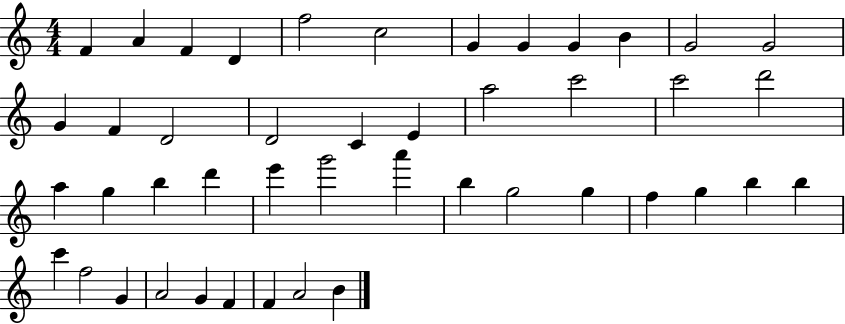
F4/q A4/q F4/q D4/q F5/h C5/h G4/q G4/q G4/q B4/q G4/h G4/h G4/q F4/q D4/h D4/h C4/q E4/q A5/h C6/h C6/h D6/h A5/q G5/q B5/q D6/q E6/q G6/h A6/q B5/q G5/h G5/q F5/q G5/q B5/q B5/q C6/q F5/h G4/q A4/h G4/q F4/q F4/q A4/h B4/q